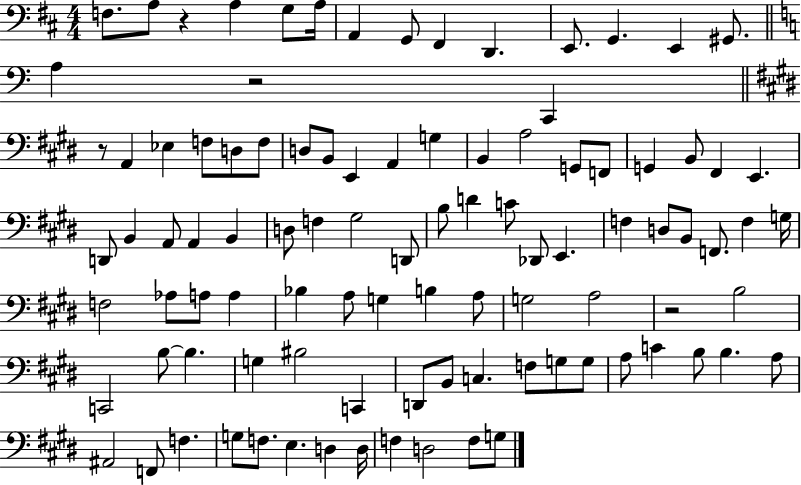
{
  \clef bass
  \numericTimeSignature
  \time 4/4
  \key d \major
  f8. a8 r4 a4 g8 a16 | a,4 g,8 fis,4 d,4. | e,8. g,4. e,4 gis,8. | \bar "||" \break \key c \major a4 r2 c,4 | \bar "||" \break \key e \major r8 a,4 ees4 f8 d8 f8 | d8 b,8 e,4 a,4 g4 | b,4 a2 g,8 f,8 | g,4 b,8 fis,4 e,4. | \break d,8 b,4 a,8 a,4 b,4 | d8 f4 gis2 d,8 | b8 d'4 c'8 des,8 e,4. | f4 d8 b,8 f,8. f4 g16 | \break f2 aes8 a8 a4 | bes4 a8 g4 b4 a8 | g2 a2 | r2 b2 | \break c,2 b8~ b4. | g4 bis2 c,4 | d,8 b,8 c4. f8 g8 g8 | a8 c'4 b8 b4. a8 | \break ais,2 f,8 f4. | g8 f8. e4. d4 d16 | f4 d2 f8 g8 | \bar "|."
}